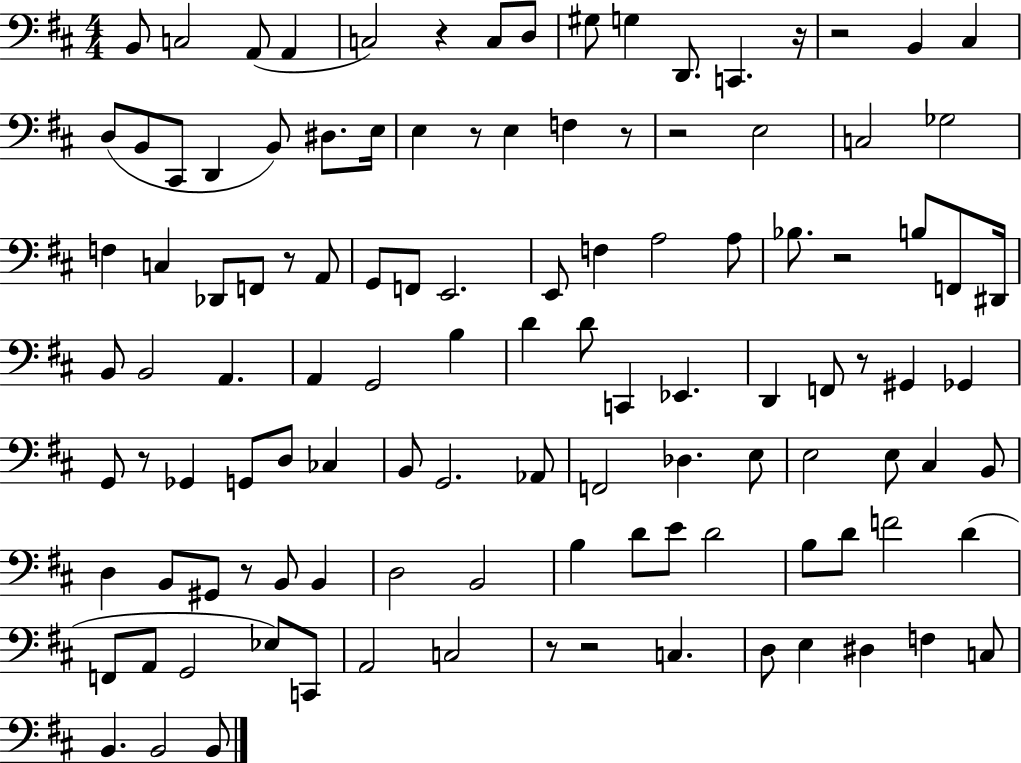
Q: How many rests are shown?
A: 13